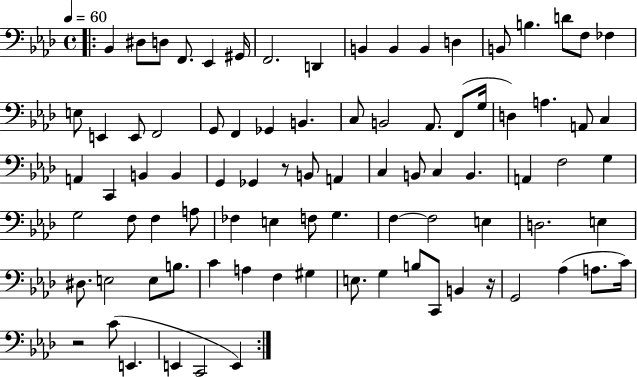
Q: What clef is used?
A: bass